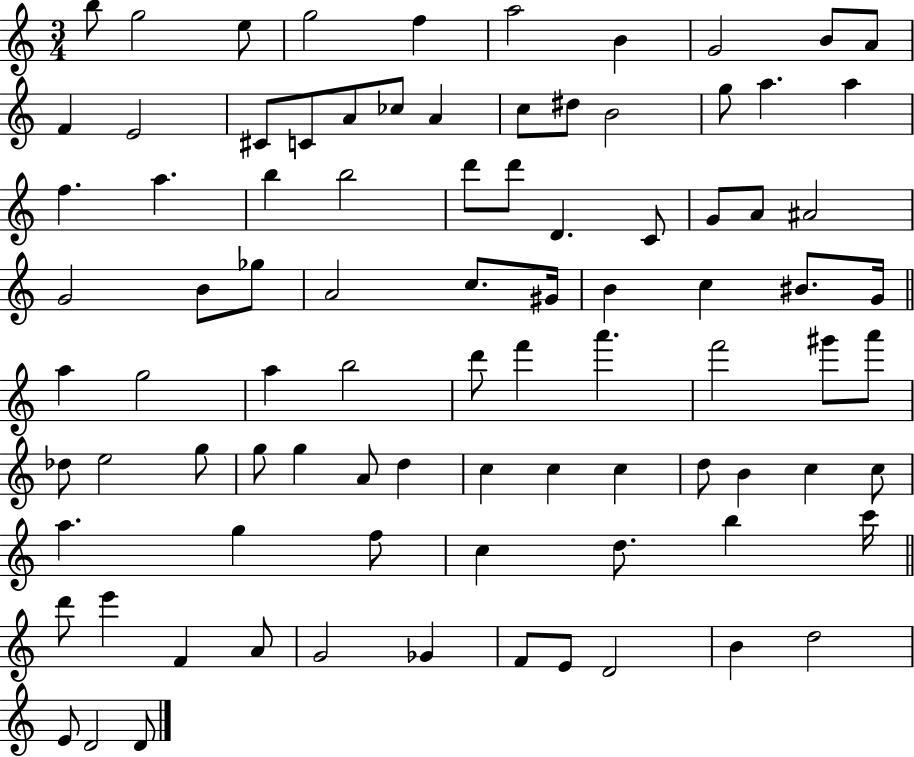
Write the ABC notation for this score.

X:1
T:
M:3/4
L:1/8
K:C
b g4 e | g4 f2 | a4 B2 | G4 B A |
F2 E4 | ^C =C A _c A2 | c ^d B4 | g a3 a2 |
f3 a3 | b2 b4 | d' d' D3 C | G A ^A4 |
G4 B _g | A4 c3/2 ^G/2 | B2 c2 ^B3/2 G/2 ||
K:C
a2 g4 | a2 b4 | d' f'2 a'3 | f'4 ^g' a' |
_d e4 g | g g2 A d2 | c2 c2 c2 | d B2 c2 c |
a3 g2 f | c2 d3/2 b2 c'/2 ||
K:C
d' e'2 F2 A | G4 _G2 | F E D4 | B2 d4 |
E D4 D |]